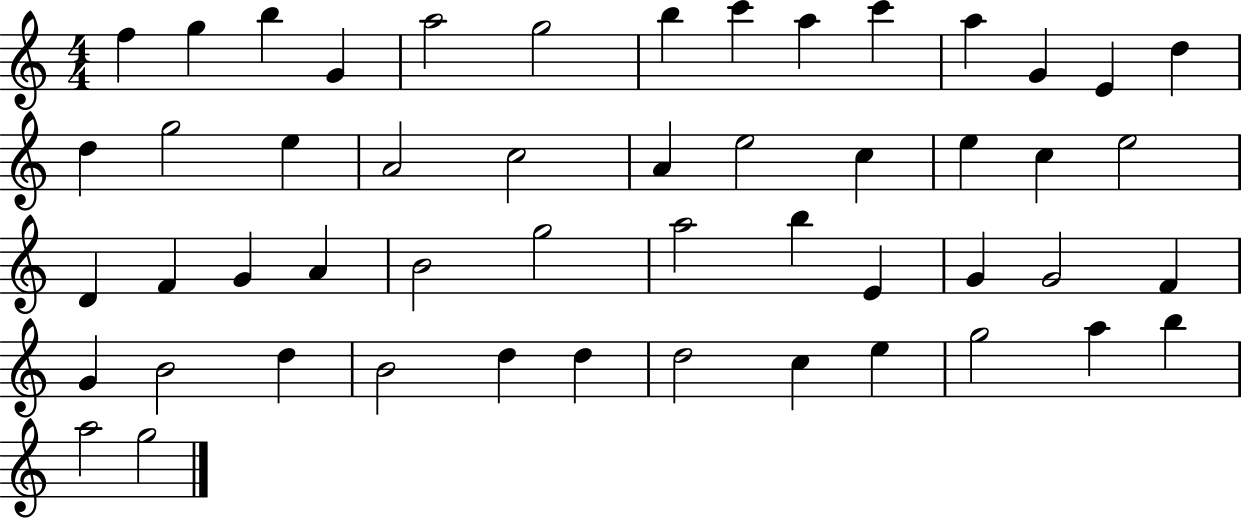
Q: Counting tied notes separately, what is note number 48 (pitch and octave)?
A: A5